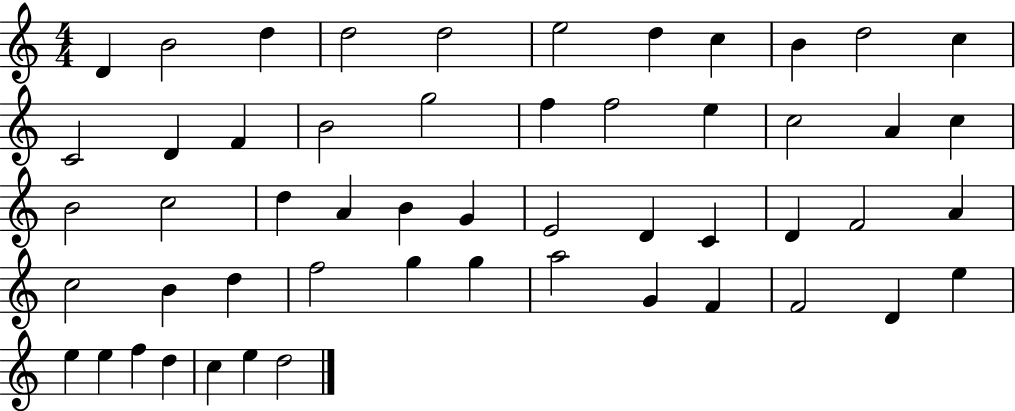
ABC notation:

X:1
T:
M:4/4
L:1/8
K:C
D2 B4 d2 | d4 d4 | e4 d2 c2 | B2 d4 c2 |
C4 D2 F2 | B4 g4 | f2 f4 e2 | c4 A2 c2 |
B4 c4 | d2 A2 B2 G2 | E4 D2 C2 | D2 F4 A2 |
c4 B2 d2 | f4 g2 g2 | a4 G2 F2 | F4 D2 e2 |
e2 e2 f2 d2 | c2 e2 d4 |]